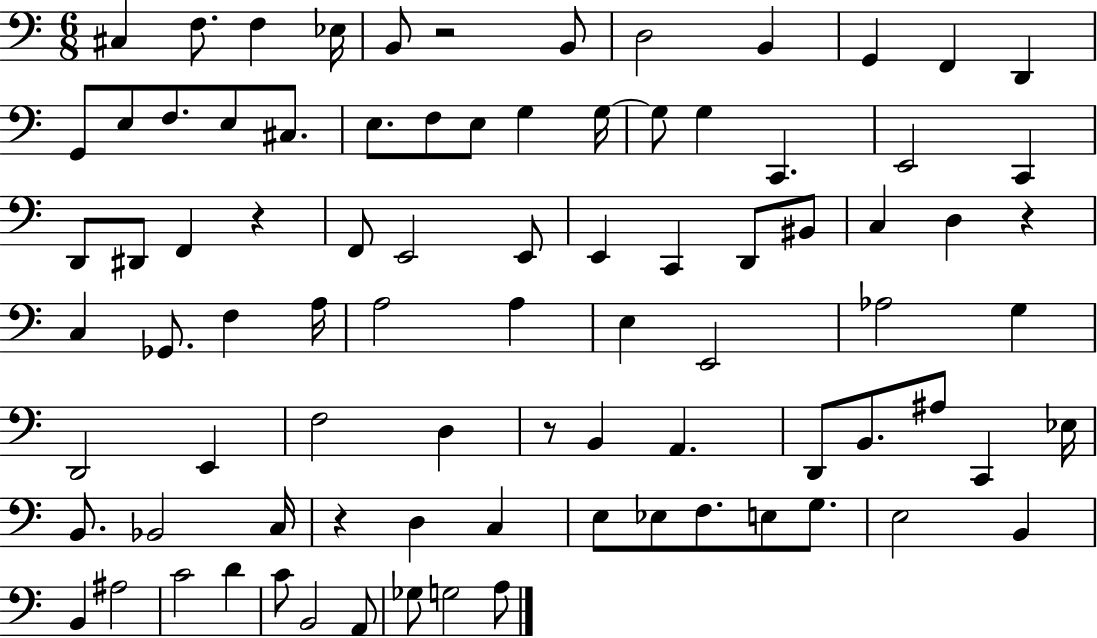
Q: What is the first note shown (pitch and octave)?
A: C#3